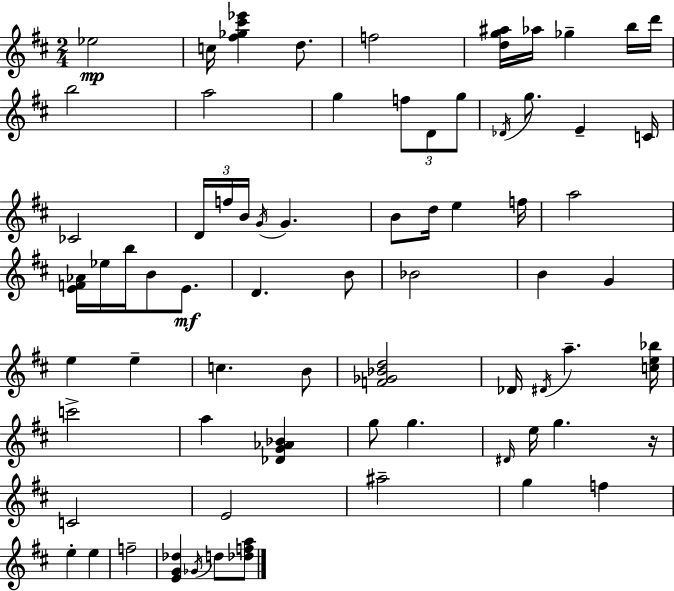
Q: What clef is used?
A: treble